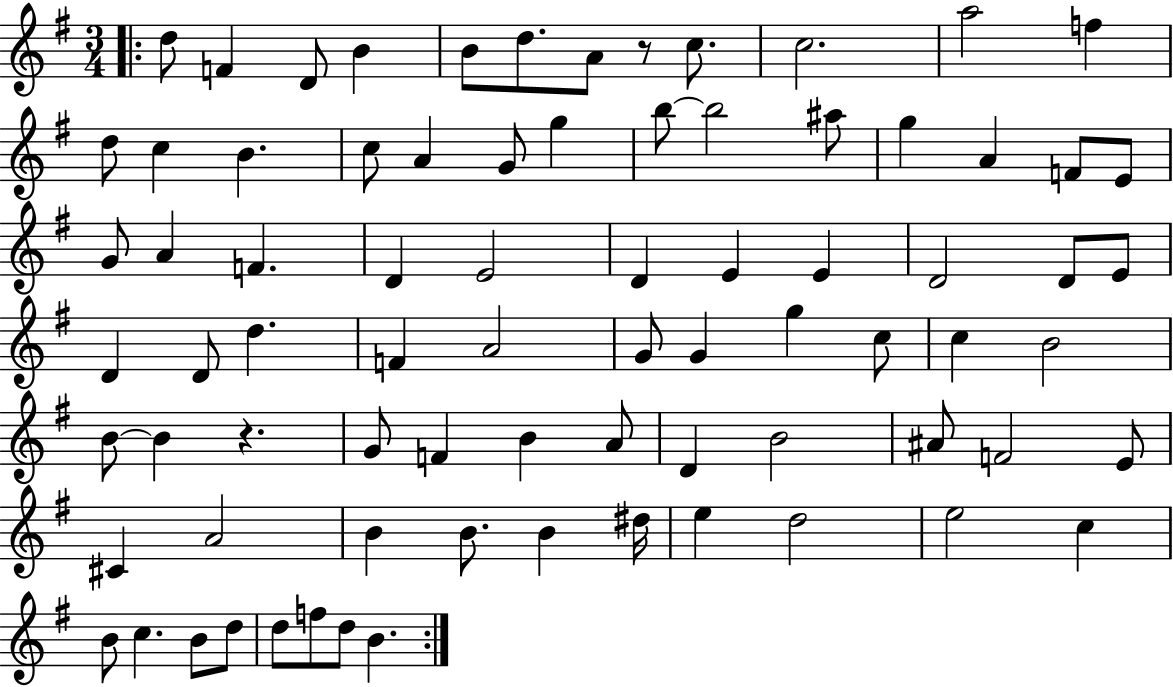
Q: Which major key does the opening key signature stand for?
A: G major